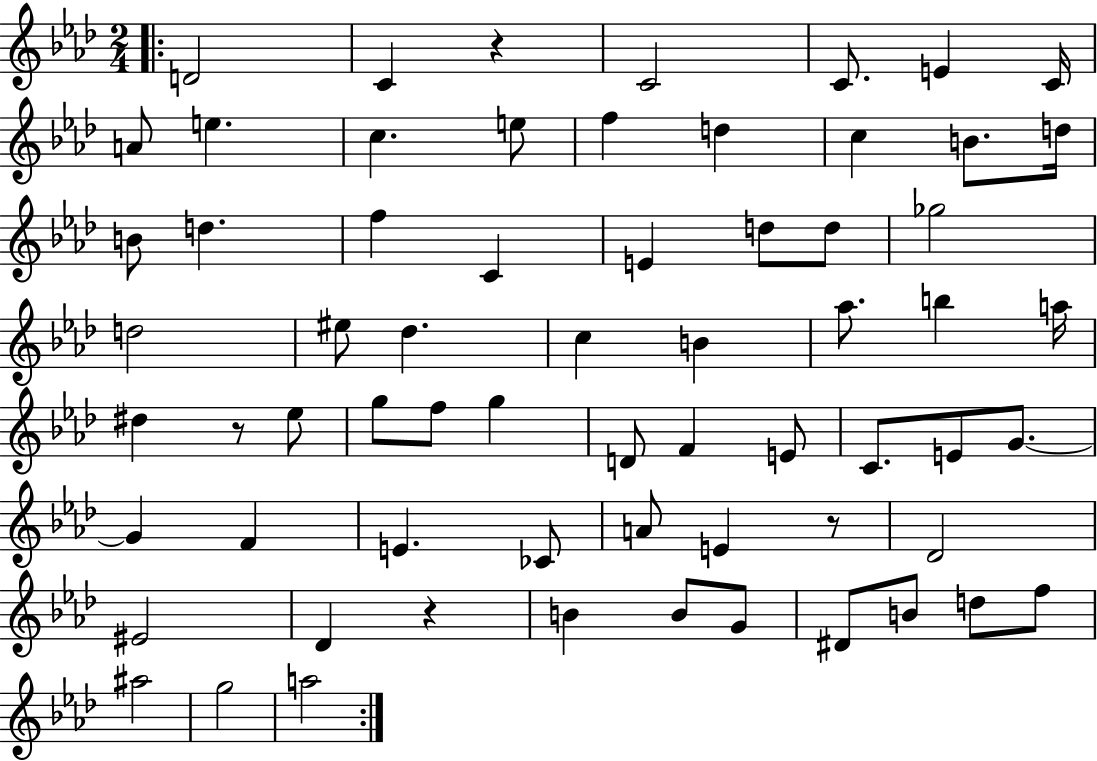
{
  \clef treble
  \numericTimeSignature
  \time 2/4
  \key aes \major
  \repeat volta 2 { \bar ".|:" d'2 | c'4 r4 | c'2 | c'8. e'4 c'16 | \break a'8 e''4. | c''4. e''8 | f''4 d''4 | c''4 b'8. d''16 | \break b'8 d''4. | f''4 c'4 | e'4 d''8 d''8 | ges''2 | \break d''2 | eis''8 des''4. | c''4 b'4 | aes''8. b''4 a''16 | \break dis''4 r8 ees''8 | g''8 f''8 g''4 | d'8 f'4 e'8 | c'8. e'8 g'8.~ | \break g'4 f'4 | e'4. ces'8 | a'8 e'4 r8 | des'2 | \break eis'2 | des'4 r4 | b'4 b'8 g'8 | dis'8 b'8 d''8 f''8 | \break ais''2 | g''2 | a''2 | }
}